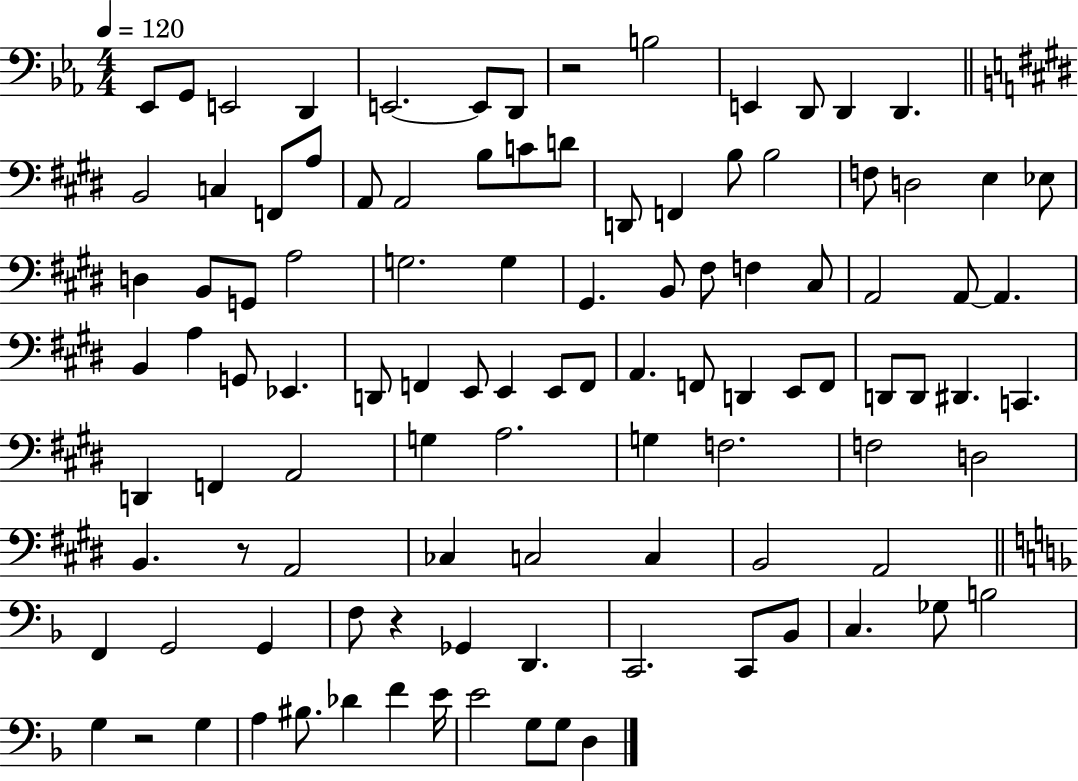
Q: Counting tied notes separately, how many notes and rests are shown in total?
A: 105